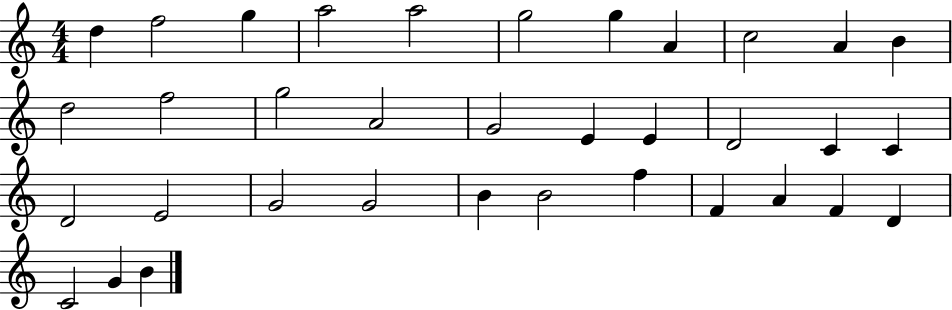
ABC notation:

X:1
T:
M:4/4
L:1/8
K:C
d2 f4 g2 | a4 a4 | g4 g2 A2 | c4 A2 B2 |
d4 f4 | g4 A4 | G4 E2 E2 | D4 C2 C2 |
D4 E4 | G4 G4 | B2 B4 f2 | F2 A2 F2 D2 |
C4 G2 B2 |]